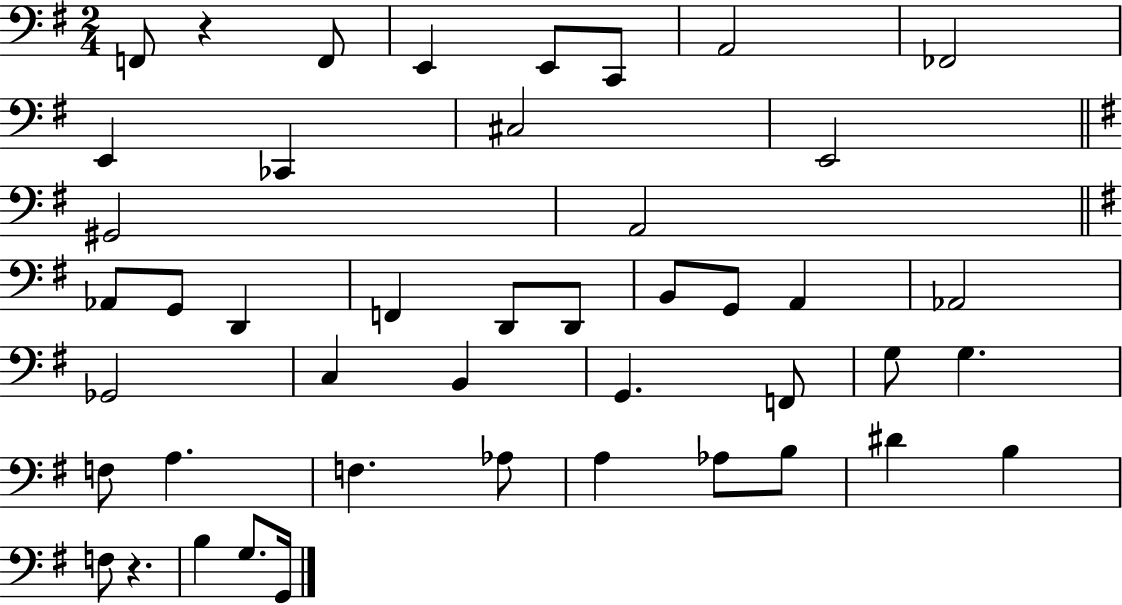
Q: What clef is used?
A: bass